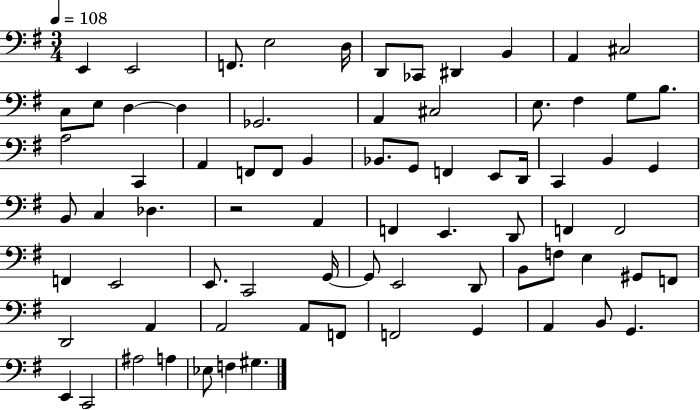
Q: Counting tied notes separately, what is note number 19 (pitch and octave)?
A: E3